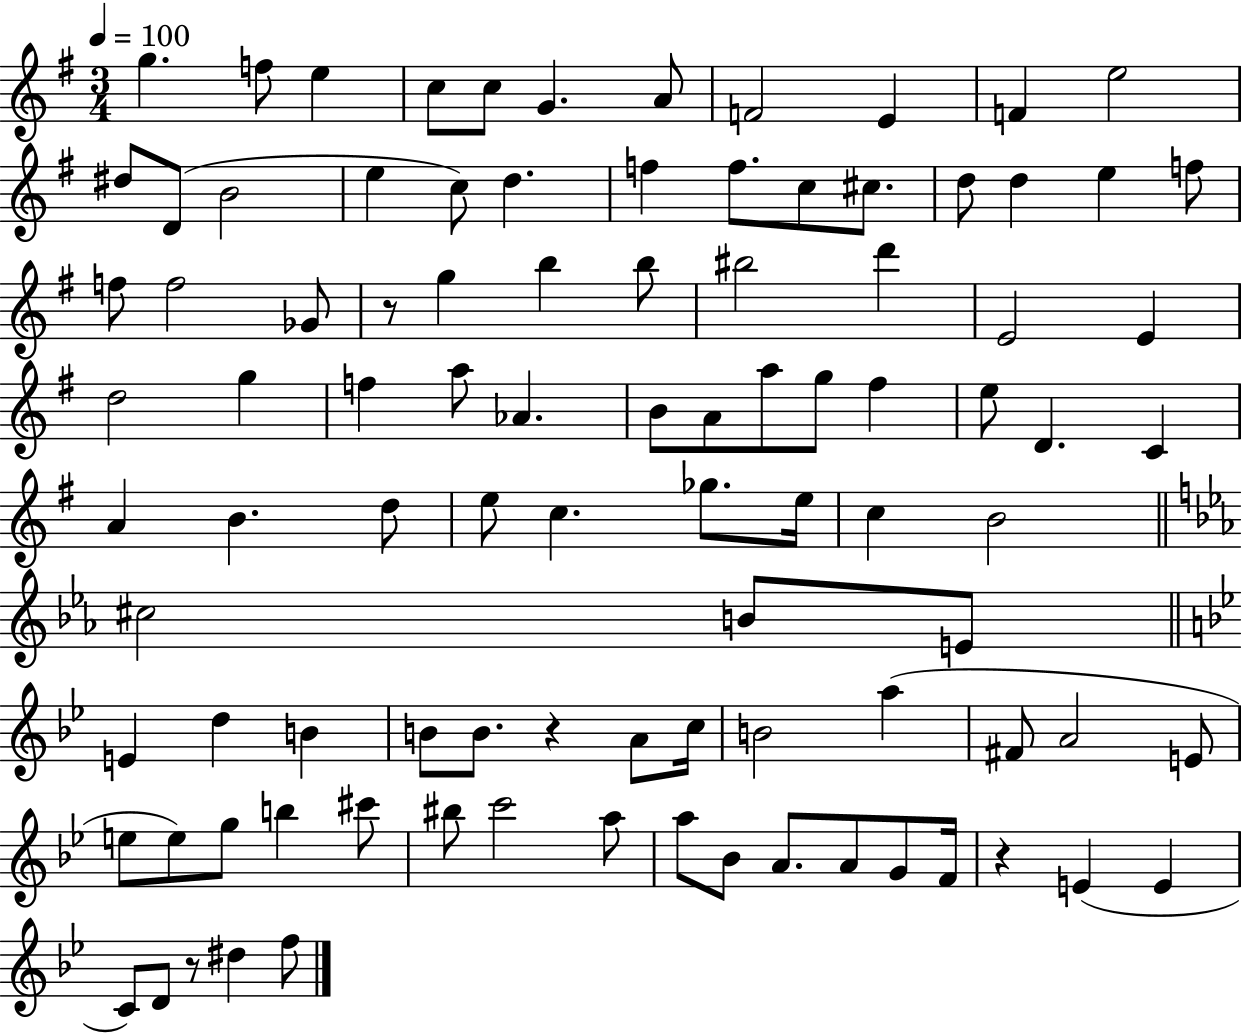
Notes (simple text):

G5/q. F5/e E5/q C5/e C5/e G4/q. A4/e F4/h E4/q F4/q E5/h D#5/e D4/e B4/h E5/q C5/e D5/q. F5/q F5/e. C5/e C#5/e. D5/e D5/q E5/q F5/e F5/e F5/h Gb4/e R/e G5/q B5/q B5/e B#5/h D6/q E4/h E4/q D5/h G5/q F5/q A5/e Ab4/q. B4/e A4/e A5/e G5/e F#5/q E5/e D4/q. C4/q A4/q B4/q. D5/e E5/e C5/q. Gb5/e. E5/s C5/q B4/h C#5/h B4/e E4/e E4/q D5/q B4/q B4/e B4/e. R/q A4/e C5/s B4/h A5/q F#4/e A4/h E4/e E5/e E5/e G5/e B5/q C#6/e B#5/e C6/h A5/e A5/e Bb4/e A4/e. A4/e G4/e F4/s R/q E4/q E4/q C4/e D4/e R/e D#5/q F5/e